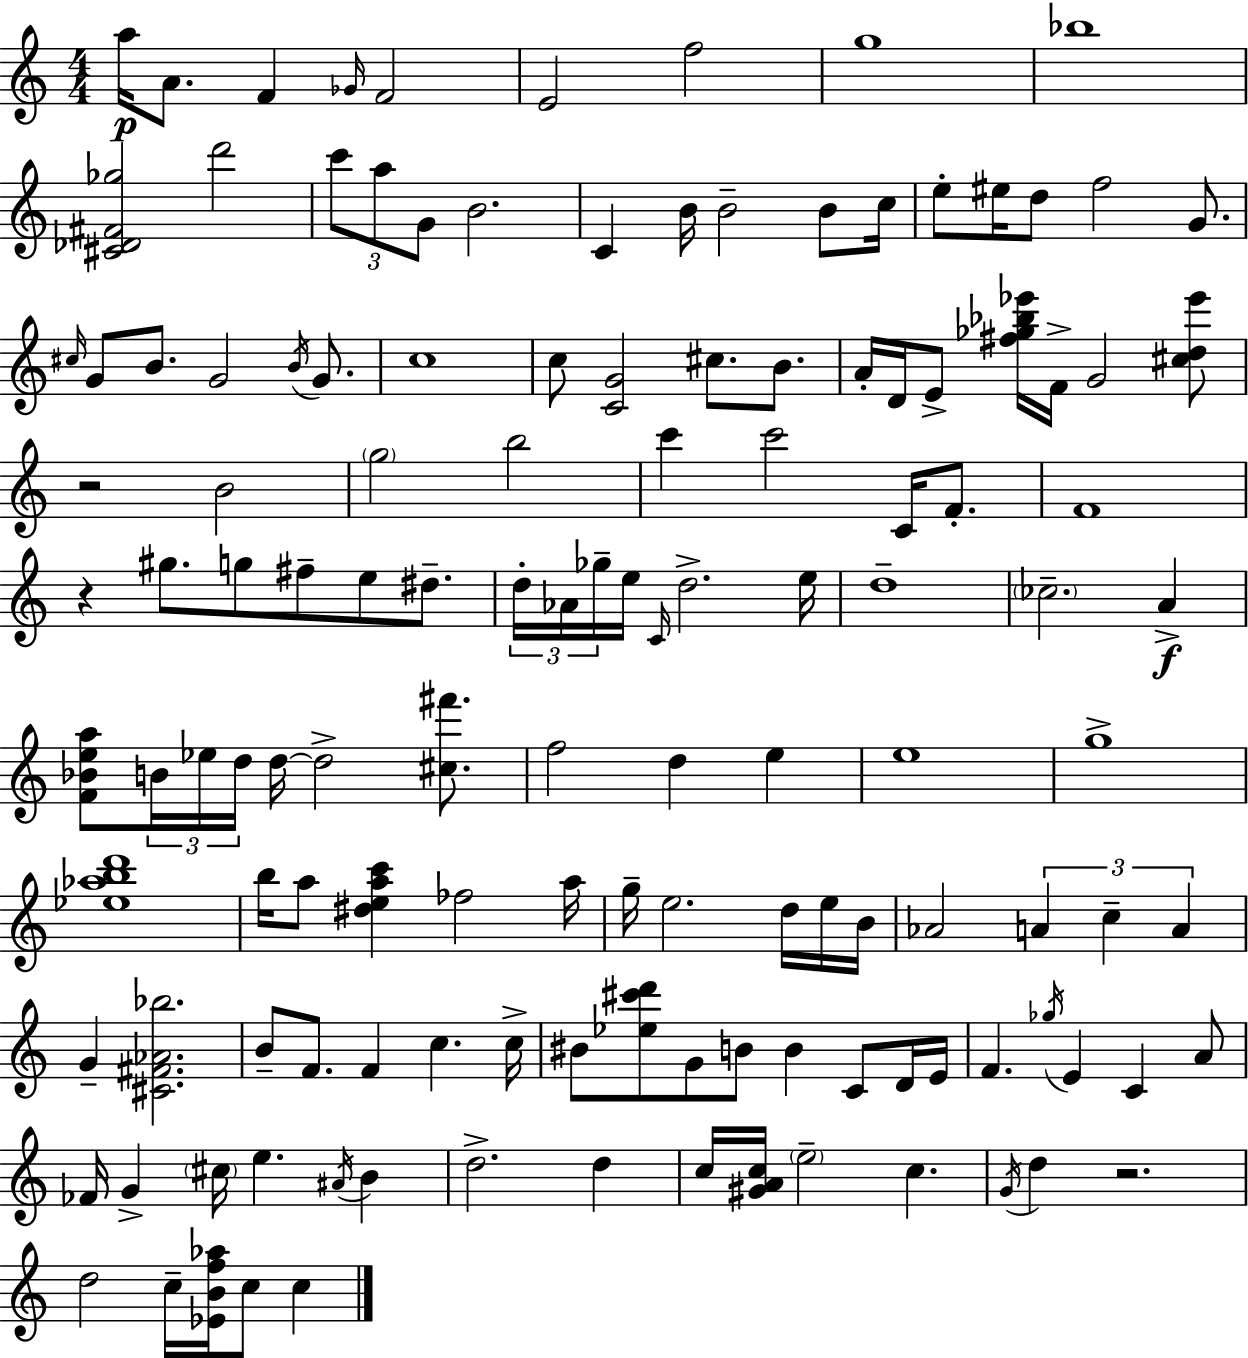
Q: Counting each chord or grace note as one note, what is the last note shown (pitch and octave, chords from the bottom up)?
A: C5